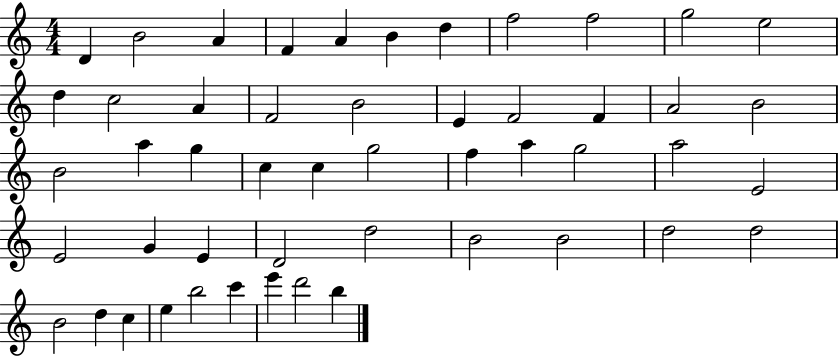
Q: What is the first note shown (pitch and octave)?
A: D4